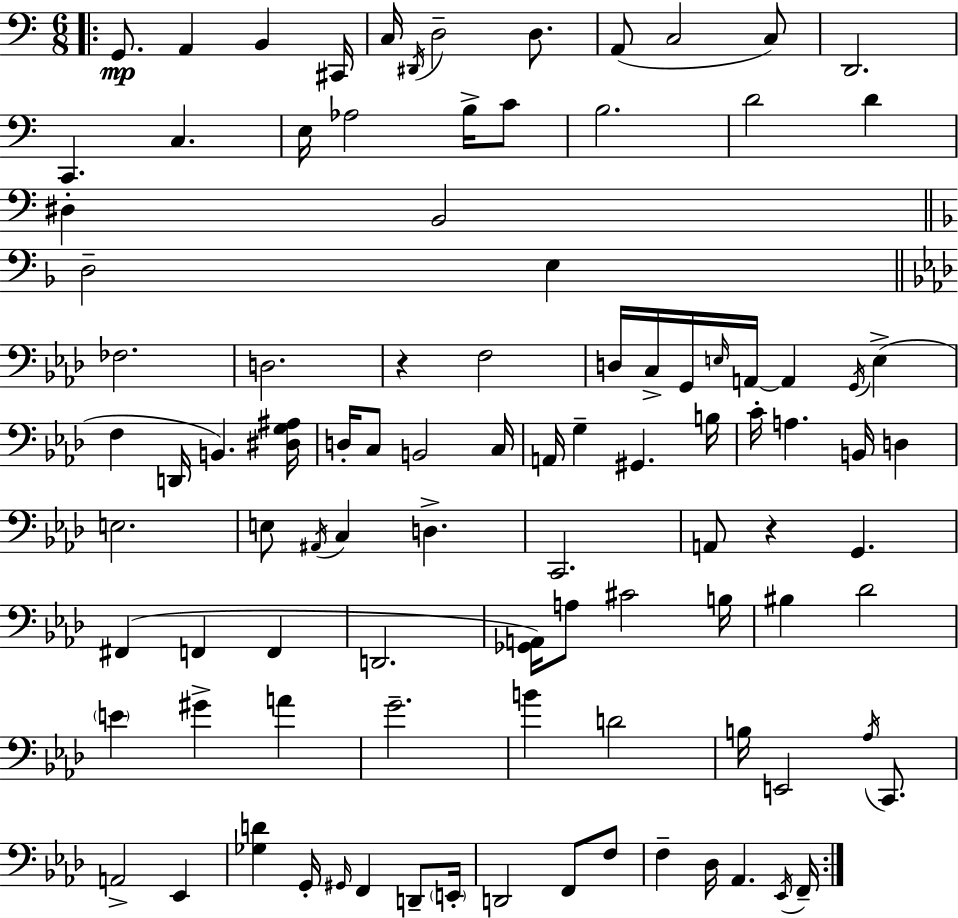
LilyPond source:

{
  \clef bass
  \numericTimeSignature
  \time 6/8
  \key c \major
  \repeat volta 2 { \bar ".|:" g,8.\mp a,4 b,4 cis,16 | c16 \acciaccatura { dis,16 } d2-- d8. | a,8( c2 c8) | d,2. | \break c,4. c4. | e16 aes2 b16-> c'8 | b2. | d'2 d'4 | \break dis4-. b,2 | \bar "||" \break \key f \major d2-- e4 | \bar "||" \break \key f \minor fes2. | d2. | r4 f2 | d16 c16-> g,16 \grace { e16 } a,16~ a,4 \acciaccatura { g,16 } e4->( | \break f4 d,16 b,4.) <dis g ais>16 | d16-. c8 b,2 c16 | a,16 g4-- gis,4. b16 | c'16-. a4. b,16 d4 | \break e2. | e8 \acciaccatura { ais,16 } c4 d4.-> | c,2. | a,8 r4 g,4. | \break fis,4( f,4 f,4 | d,2. | <ges, a,>16) a8 cis'2 b16 | bis4 des'2 | \break \parenthesize e'4 gis'4-> a'4 | g'2.-- | b'4 d'2 | b16 e,2 \acciaccatura { aes16 } c,8. | \break a,2-> ees,4 | <ges d'>4 g,16-. \grace { gis,16 } f,4 d,8-- \parenthesize e,16-. | d,2 f,8 f8 | f4-- des16 aes,4. \acciaccatura { ees,16 } f,16-- | \break }
}